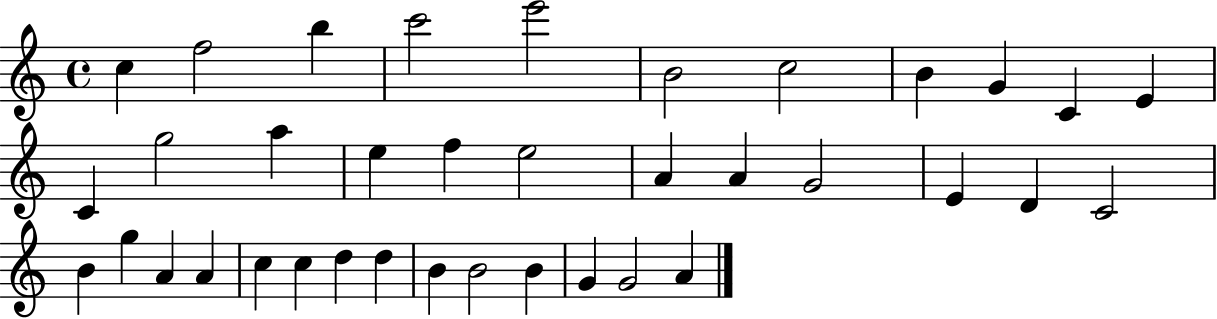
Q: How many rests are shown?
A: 0